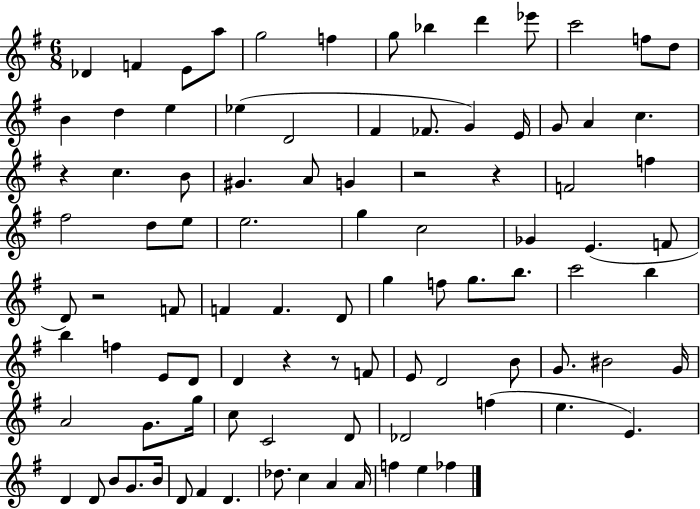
X:1
T:
M:6/8
L:1/8
K:G
_D2 =F2 E a | g4 =f2 | g _b2 d'2 _e' | c'4 =f d |
B2 d2 e2 | (_e2 D4 | F2 _F3/2 G2) E/2 | G A2 c3 |
z2 c3 B | ^G3 A =G2 | z4 z2 | =F4 =f2 |
f4 d e | e6 | g2 c4 | _G2 (E3 =F |
D) z4 =F | =F2 =F3 D | g2 =f g3/2 b3/2 | c'4 b2 |
b2 =f2 E D | D2 z2 z =F | E D4 B | G3/2 ^B4 G/2 |
A4 G3/2 g/2 | c C4 D | _D4 (=f2 | e3 E3) |
D2 D B G3/2 B/2 | D F2 D3 | _d3/2 c2 A2 A/2 | =f2 e2 _f2 |]